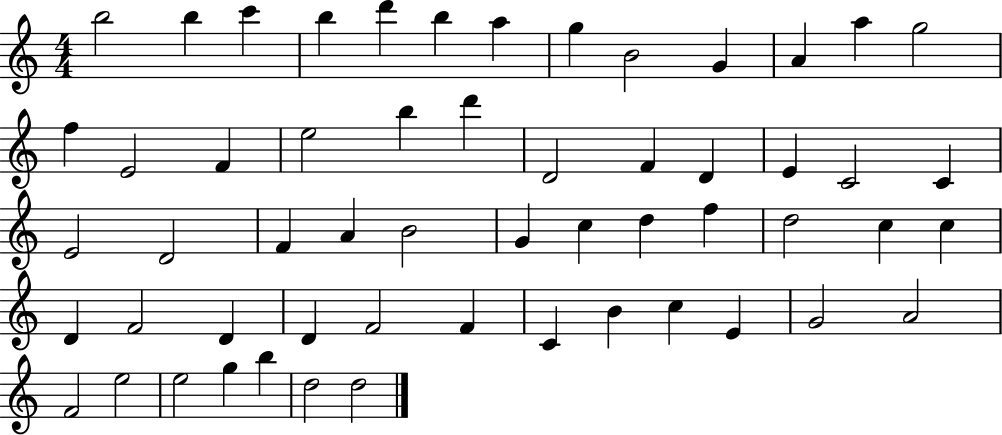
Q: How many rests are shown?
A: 0